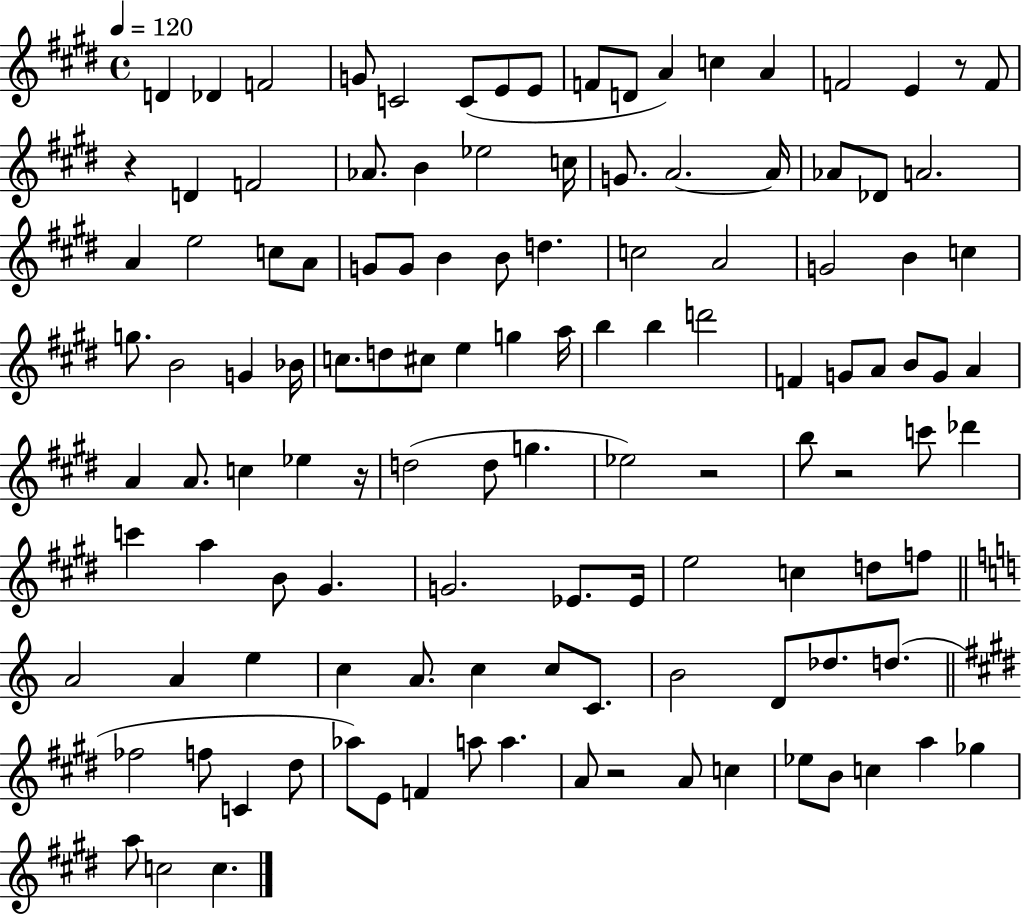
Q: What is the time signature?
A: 4/4